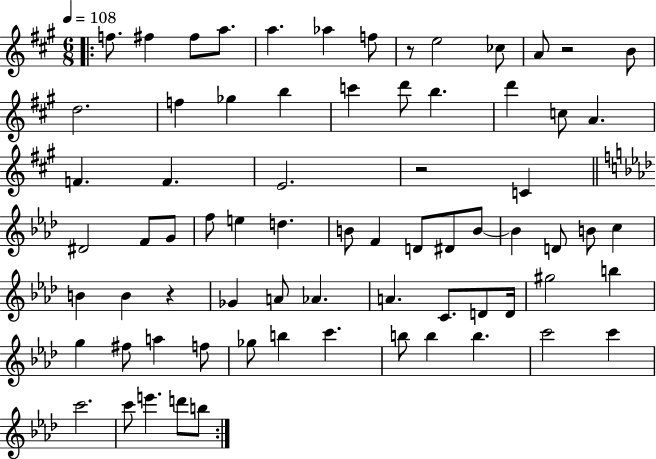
F5/e. F#5/q F#5/e A5/e. A5/q. Ab5/q F5/e R/e E5/h Cb5/e A4/e R/h B4/e D5/h. F5/q Gb5/q B5/q C6/q D6/e B5/q. D6/q C5/e A4/q. F4/q. F4/q. E4/h. R/h C4/q D#4/h F4/e G4/e F5/e E5/q D5/q. B4/e F4/q D4/e D#4/e B4/e B4/q D4/e B4/e C5/q B4/q B4/q R/q Gb4/q A4/e Ab4/q. A4/q. C4/e. D4/e D4/s G#5/h B5/q G5/q F#5/e A5/q F5/e Gb5/e B5/q C6/q. B5/e B5/q B5/q. C6/h C6/q C6/h. C6/e E6/q. D6/e B5/e